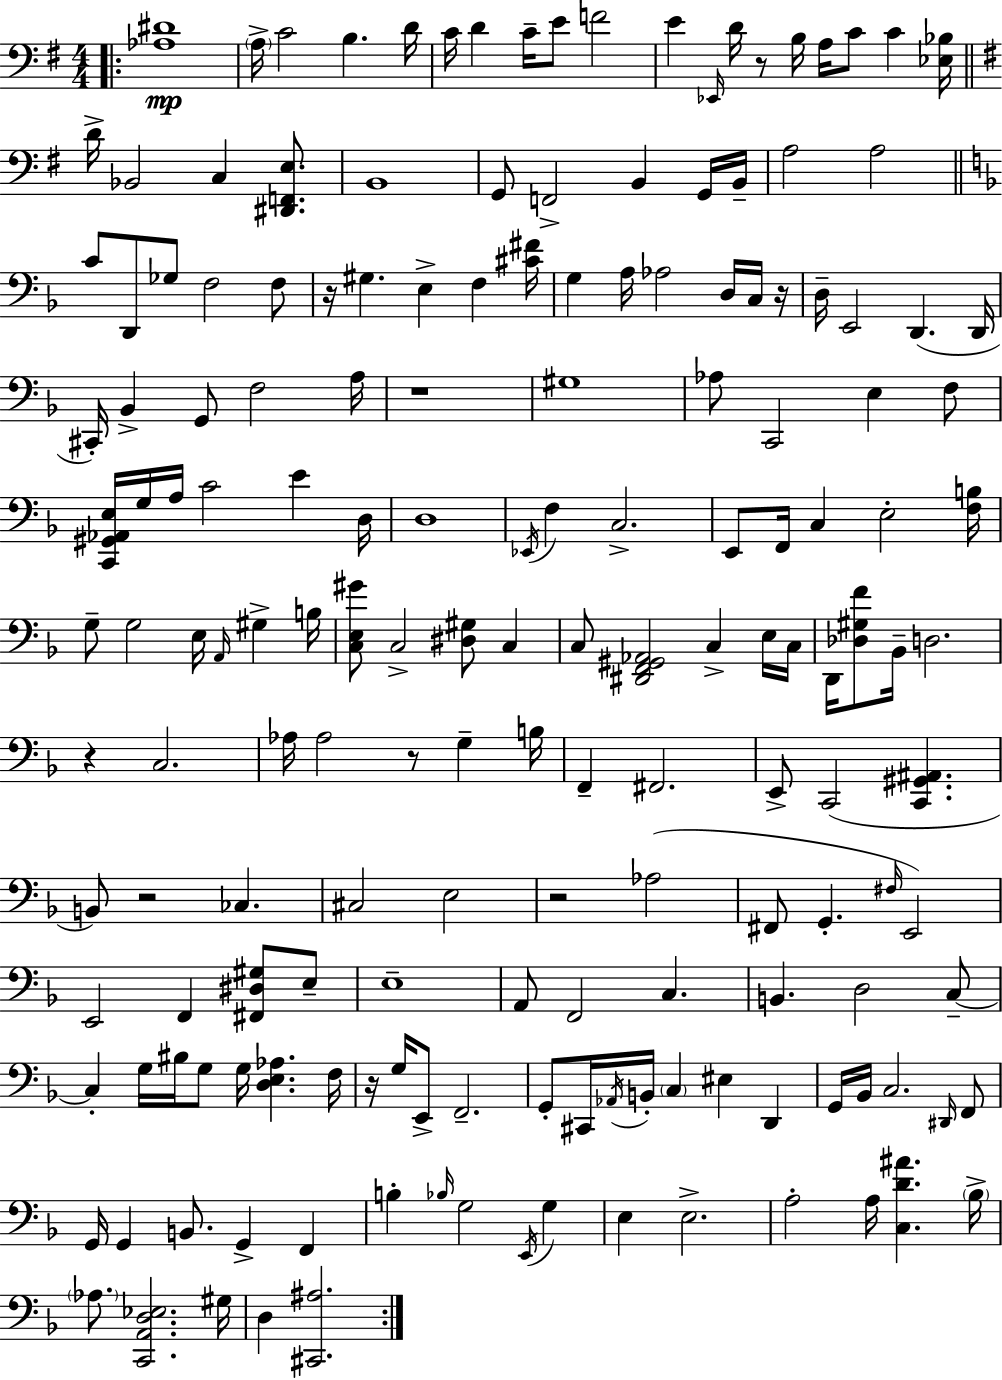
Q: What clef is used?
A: bass